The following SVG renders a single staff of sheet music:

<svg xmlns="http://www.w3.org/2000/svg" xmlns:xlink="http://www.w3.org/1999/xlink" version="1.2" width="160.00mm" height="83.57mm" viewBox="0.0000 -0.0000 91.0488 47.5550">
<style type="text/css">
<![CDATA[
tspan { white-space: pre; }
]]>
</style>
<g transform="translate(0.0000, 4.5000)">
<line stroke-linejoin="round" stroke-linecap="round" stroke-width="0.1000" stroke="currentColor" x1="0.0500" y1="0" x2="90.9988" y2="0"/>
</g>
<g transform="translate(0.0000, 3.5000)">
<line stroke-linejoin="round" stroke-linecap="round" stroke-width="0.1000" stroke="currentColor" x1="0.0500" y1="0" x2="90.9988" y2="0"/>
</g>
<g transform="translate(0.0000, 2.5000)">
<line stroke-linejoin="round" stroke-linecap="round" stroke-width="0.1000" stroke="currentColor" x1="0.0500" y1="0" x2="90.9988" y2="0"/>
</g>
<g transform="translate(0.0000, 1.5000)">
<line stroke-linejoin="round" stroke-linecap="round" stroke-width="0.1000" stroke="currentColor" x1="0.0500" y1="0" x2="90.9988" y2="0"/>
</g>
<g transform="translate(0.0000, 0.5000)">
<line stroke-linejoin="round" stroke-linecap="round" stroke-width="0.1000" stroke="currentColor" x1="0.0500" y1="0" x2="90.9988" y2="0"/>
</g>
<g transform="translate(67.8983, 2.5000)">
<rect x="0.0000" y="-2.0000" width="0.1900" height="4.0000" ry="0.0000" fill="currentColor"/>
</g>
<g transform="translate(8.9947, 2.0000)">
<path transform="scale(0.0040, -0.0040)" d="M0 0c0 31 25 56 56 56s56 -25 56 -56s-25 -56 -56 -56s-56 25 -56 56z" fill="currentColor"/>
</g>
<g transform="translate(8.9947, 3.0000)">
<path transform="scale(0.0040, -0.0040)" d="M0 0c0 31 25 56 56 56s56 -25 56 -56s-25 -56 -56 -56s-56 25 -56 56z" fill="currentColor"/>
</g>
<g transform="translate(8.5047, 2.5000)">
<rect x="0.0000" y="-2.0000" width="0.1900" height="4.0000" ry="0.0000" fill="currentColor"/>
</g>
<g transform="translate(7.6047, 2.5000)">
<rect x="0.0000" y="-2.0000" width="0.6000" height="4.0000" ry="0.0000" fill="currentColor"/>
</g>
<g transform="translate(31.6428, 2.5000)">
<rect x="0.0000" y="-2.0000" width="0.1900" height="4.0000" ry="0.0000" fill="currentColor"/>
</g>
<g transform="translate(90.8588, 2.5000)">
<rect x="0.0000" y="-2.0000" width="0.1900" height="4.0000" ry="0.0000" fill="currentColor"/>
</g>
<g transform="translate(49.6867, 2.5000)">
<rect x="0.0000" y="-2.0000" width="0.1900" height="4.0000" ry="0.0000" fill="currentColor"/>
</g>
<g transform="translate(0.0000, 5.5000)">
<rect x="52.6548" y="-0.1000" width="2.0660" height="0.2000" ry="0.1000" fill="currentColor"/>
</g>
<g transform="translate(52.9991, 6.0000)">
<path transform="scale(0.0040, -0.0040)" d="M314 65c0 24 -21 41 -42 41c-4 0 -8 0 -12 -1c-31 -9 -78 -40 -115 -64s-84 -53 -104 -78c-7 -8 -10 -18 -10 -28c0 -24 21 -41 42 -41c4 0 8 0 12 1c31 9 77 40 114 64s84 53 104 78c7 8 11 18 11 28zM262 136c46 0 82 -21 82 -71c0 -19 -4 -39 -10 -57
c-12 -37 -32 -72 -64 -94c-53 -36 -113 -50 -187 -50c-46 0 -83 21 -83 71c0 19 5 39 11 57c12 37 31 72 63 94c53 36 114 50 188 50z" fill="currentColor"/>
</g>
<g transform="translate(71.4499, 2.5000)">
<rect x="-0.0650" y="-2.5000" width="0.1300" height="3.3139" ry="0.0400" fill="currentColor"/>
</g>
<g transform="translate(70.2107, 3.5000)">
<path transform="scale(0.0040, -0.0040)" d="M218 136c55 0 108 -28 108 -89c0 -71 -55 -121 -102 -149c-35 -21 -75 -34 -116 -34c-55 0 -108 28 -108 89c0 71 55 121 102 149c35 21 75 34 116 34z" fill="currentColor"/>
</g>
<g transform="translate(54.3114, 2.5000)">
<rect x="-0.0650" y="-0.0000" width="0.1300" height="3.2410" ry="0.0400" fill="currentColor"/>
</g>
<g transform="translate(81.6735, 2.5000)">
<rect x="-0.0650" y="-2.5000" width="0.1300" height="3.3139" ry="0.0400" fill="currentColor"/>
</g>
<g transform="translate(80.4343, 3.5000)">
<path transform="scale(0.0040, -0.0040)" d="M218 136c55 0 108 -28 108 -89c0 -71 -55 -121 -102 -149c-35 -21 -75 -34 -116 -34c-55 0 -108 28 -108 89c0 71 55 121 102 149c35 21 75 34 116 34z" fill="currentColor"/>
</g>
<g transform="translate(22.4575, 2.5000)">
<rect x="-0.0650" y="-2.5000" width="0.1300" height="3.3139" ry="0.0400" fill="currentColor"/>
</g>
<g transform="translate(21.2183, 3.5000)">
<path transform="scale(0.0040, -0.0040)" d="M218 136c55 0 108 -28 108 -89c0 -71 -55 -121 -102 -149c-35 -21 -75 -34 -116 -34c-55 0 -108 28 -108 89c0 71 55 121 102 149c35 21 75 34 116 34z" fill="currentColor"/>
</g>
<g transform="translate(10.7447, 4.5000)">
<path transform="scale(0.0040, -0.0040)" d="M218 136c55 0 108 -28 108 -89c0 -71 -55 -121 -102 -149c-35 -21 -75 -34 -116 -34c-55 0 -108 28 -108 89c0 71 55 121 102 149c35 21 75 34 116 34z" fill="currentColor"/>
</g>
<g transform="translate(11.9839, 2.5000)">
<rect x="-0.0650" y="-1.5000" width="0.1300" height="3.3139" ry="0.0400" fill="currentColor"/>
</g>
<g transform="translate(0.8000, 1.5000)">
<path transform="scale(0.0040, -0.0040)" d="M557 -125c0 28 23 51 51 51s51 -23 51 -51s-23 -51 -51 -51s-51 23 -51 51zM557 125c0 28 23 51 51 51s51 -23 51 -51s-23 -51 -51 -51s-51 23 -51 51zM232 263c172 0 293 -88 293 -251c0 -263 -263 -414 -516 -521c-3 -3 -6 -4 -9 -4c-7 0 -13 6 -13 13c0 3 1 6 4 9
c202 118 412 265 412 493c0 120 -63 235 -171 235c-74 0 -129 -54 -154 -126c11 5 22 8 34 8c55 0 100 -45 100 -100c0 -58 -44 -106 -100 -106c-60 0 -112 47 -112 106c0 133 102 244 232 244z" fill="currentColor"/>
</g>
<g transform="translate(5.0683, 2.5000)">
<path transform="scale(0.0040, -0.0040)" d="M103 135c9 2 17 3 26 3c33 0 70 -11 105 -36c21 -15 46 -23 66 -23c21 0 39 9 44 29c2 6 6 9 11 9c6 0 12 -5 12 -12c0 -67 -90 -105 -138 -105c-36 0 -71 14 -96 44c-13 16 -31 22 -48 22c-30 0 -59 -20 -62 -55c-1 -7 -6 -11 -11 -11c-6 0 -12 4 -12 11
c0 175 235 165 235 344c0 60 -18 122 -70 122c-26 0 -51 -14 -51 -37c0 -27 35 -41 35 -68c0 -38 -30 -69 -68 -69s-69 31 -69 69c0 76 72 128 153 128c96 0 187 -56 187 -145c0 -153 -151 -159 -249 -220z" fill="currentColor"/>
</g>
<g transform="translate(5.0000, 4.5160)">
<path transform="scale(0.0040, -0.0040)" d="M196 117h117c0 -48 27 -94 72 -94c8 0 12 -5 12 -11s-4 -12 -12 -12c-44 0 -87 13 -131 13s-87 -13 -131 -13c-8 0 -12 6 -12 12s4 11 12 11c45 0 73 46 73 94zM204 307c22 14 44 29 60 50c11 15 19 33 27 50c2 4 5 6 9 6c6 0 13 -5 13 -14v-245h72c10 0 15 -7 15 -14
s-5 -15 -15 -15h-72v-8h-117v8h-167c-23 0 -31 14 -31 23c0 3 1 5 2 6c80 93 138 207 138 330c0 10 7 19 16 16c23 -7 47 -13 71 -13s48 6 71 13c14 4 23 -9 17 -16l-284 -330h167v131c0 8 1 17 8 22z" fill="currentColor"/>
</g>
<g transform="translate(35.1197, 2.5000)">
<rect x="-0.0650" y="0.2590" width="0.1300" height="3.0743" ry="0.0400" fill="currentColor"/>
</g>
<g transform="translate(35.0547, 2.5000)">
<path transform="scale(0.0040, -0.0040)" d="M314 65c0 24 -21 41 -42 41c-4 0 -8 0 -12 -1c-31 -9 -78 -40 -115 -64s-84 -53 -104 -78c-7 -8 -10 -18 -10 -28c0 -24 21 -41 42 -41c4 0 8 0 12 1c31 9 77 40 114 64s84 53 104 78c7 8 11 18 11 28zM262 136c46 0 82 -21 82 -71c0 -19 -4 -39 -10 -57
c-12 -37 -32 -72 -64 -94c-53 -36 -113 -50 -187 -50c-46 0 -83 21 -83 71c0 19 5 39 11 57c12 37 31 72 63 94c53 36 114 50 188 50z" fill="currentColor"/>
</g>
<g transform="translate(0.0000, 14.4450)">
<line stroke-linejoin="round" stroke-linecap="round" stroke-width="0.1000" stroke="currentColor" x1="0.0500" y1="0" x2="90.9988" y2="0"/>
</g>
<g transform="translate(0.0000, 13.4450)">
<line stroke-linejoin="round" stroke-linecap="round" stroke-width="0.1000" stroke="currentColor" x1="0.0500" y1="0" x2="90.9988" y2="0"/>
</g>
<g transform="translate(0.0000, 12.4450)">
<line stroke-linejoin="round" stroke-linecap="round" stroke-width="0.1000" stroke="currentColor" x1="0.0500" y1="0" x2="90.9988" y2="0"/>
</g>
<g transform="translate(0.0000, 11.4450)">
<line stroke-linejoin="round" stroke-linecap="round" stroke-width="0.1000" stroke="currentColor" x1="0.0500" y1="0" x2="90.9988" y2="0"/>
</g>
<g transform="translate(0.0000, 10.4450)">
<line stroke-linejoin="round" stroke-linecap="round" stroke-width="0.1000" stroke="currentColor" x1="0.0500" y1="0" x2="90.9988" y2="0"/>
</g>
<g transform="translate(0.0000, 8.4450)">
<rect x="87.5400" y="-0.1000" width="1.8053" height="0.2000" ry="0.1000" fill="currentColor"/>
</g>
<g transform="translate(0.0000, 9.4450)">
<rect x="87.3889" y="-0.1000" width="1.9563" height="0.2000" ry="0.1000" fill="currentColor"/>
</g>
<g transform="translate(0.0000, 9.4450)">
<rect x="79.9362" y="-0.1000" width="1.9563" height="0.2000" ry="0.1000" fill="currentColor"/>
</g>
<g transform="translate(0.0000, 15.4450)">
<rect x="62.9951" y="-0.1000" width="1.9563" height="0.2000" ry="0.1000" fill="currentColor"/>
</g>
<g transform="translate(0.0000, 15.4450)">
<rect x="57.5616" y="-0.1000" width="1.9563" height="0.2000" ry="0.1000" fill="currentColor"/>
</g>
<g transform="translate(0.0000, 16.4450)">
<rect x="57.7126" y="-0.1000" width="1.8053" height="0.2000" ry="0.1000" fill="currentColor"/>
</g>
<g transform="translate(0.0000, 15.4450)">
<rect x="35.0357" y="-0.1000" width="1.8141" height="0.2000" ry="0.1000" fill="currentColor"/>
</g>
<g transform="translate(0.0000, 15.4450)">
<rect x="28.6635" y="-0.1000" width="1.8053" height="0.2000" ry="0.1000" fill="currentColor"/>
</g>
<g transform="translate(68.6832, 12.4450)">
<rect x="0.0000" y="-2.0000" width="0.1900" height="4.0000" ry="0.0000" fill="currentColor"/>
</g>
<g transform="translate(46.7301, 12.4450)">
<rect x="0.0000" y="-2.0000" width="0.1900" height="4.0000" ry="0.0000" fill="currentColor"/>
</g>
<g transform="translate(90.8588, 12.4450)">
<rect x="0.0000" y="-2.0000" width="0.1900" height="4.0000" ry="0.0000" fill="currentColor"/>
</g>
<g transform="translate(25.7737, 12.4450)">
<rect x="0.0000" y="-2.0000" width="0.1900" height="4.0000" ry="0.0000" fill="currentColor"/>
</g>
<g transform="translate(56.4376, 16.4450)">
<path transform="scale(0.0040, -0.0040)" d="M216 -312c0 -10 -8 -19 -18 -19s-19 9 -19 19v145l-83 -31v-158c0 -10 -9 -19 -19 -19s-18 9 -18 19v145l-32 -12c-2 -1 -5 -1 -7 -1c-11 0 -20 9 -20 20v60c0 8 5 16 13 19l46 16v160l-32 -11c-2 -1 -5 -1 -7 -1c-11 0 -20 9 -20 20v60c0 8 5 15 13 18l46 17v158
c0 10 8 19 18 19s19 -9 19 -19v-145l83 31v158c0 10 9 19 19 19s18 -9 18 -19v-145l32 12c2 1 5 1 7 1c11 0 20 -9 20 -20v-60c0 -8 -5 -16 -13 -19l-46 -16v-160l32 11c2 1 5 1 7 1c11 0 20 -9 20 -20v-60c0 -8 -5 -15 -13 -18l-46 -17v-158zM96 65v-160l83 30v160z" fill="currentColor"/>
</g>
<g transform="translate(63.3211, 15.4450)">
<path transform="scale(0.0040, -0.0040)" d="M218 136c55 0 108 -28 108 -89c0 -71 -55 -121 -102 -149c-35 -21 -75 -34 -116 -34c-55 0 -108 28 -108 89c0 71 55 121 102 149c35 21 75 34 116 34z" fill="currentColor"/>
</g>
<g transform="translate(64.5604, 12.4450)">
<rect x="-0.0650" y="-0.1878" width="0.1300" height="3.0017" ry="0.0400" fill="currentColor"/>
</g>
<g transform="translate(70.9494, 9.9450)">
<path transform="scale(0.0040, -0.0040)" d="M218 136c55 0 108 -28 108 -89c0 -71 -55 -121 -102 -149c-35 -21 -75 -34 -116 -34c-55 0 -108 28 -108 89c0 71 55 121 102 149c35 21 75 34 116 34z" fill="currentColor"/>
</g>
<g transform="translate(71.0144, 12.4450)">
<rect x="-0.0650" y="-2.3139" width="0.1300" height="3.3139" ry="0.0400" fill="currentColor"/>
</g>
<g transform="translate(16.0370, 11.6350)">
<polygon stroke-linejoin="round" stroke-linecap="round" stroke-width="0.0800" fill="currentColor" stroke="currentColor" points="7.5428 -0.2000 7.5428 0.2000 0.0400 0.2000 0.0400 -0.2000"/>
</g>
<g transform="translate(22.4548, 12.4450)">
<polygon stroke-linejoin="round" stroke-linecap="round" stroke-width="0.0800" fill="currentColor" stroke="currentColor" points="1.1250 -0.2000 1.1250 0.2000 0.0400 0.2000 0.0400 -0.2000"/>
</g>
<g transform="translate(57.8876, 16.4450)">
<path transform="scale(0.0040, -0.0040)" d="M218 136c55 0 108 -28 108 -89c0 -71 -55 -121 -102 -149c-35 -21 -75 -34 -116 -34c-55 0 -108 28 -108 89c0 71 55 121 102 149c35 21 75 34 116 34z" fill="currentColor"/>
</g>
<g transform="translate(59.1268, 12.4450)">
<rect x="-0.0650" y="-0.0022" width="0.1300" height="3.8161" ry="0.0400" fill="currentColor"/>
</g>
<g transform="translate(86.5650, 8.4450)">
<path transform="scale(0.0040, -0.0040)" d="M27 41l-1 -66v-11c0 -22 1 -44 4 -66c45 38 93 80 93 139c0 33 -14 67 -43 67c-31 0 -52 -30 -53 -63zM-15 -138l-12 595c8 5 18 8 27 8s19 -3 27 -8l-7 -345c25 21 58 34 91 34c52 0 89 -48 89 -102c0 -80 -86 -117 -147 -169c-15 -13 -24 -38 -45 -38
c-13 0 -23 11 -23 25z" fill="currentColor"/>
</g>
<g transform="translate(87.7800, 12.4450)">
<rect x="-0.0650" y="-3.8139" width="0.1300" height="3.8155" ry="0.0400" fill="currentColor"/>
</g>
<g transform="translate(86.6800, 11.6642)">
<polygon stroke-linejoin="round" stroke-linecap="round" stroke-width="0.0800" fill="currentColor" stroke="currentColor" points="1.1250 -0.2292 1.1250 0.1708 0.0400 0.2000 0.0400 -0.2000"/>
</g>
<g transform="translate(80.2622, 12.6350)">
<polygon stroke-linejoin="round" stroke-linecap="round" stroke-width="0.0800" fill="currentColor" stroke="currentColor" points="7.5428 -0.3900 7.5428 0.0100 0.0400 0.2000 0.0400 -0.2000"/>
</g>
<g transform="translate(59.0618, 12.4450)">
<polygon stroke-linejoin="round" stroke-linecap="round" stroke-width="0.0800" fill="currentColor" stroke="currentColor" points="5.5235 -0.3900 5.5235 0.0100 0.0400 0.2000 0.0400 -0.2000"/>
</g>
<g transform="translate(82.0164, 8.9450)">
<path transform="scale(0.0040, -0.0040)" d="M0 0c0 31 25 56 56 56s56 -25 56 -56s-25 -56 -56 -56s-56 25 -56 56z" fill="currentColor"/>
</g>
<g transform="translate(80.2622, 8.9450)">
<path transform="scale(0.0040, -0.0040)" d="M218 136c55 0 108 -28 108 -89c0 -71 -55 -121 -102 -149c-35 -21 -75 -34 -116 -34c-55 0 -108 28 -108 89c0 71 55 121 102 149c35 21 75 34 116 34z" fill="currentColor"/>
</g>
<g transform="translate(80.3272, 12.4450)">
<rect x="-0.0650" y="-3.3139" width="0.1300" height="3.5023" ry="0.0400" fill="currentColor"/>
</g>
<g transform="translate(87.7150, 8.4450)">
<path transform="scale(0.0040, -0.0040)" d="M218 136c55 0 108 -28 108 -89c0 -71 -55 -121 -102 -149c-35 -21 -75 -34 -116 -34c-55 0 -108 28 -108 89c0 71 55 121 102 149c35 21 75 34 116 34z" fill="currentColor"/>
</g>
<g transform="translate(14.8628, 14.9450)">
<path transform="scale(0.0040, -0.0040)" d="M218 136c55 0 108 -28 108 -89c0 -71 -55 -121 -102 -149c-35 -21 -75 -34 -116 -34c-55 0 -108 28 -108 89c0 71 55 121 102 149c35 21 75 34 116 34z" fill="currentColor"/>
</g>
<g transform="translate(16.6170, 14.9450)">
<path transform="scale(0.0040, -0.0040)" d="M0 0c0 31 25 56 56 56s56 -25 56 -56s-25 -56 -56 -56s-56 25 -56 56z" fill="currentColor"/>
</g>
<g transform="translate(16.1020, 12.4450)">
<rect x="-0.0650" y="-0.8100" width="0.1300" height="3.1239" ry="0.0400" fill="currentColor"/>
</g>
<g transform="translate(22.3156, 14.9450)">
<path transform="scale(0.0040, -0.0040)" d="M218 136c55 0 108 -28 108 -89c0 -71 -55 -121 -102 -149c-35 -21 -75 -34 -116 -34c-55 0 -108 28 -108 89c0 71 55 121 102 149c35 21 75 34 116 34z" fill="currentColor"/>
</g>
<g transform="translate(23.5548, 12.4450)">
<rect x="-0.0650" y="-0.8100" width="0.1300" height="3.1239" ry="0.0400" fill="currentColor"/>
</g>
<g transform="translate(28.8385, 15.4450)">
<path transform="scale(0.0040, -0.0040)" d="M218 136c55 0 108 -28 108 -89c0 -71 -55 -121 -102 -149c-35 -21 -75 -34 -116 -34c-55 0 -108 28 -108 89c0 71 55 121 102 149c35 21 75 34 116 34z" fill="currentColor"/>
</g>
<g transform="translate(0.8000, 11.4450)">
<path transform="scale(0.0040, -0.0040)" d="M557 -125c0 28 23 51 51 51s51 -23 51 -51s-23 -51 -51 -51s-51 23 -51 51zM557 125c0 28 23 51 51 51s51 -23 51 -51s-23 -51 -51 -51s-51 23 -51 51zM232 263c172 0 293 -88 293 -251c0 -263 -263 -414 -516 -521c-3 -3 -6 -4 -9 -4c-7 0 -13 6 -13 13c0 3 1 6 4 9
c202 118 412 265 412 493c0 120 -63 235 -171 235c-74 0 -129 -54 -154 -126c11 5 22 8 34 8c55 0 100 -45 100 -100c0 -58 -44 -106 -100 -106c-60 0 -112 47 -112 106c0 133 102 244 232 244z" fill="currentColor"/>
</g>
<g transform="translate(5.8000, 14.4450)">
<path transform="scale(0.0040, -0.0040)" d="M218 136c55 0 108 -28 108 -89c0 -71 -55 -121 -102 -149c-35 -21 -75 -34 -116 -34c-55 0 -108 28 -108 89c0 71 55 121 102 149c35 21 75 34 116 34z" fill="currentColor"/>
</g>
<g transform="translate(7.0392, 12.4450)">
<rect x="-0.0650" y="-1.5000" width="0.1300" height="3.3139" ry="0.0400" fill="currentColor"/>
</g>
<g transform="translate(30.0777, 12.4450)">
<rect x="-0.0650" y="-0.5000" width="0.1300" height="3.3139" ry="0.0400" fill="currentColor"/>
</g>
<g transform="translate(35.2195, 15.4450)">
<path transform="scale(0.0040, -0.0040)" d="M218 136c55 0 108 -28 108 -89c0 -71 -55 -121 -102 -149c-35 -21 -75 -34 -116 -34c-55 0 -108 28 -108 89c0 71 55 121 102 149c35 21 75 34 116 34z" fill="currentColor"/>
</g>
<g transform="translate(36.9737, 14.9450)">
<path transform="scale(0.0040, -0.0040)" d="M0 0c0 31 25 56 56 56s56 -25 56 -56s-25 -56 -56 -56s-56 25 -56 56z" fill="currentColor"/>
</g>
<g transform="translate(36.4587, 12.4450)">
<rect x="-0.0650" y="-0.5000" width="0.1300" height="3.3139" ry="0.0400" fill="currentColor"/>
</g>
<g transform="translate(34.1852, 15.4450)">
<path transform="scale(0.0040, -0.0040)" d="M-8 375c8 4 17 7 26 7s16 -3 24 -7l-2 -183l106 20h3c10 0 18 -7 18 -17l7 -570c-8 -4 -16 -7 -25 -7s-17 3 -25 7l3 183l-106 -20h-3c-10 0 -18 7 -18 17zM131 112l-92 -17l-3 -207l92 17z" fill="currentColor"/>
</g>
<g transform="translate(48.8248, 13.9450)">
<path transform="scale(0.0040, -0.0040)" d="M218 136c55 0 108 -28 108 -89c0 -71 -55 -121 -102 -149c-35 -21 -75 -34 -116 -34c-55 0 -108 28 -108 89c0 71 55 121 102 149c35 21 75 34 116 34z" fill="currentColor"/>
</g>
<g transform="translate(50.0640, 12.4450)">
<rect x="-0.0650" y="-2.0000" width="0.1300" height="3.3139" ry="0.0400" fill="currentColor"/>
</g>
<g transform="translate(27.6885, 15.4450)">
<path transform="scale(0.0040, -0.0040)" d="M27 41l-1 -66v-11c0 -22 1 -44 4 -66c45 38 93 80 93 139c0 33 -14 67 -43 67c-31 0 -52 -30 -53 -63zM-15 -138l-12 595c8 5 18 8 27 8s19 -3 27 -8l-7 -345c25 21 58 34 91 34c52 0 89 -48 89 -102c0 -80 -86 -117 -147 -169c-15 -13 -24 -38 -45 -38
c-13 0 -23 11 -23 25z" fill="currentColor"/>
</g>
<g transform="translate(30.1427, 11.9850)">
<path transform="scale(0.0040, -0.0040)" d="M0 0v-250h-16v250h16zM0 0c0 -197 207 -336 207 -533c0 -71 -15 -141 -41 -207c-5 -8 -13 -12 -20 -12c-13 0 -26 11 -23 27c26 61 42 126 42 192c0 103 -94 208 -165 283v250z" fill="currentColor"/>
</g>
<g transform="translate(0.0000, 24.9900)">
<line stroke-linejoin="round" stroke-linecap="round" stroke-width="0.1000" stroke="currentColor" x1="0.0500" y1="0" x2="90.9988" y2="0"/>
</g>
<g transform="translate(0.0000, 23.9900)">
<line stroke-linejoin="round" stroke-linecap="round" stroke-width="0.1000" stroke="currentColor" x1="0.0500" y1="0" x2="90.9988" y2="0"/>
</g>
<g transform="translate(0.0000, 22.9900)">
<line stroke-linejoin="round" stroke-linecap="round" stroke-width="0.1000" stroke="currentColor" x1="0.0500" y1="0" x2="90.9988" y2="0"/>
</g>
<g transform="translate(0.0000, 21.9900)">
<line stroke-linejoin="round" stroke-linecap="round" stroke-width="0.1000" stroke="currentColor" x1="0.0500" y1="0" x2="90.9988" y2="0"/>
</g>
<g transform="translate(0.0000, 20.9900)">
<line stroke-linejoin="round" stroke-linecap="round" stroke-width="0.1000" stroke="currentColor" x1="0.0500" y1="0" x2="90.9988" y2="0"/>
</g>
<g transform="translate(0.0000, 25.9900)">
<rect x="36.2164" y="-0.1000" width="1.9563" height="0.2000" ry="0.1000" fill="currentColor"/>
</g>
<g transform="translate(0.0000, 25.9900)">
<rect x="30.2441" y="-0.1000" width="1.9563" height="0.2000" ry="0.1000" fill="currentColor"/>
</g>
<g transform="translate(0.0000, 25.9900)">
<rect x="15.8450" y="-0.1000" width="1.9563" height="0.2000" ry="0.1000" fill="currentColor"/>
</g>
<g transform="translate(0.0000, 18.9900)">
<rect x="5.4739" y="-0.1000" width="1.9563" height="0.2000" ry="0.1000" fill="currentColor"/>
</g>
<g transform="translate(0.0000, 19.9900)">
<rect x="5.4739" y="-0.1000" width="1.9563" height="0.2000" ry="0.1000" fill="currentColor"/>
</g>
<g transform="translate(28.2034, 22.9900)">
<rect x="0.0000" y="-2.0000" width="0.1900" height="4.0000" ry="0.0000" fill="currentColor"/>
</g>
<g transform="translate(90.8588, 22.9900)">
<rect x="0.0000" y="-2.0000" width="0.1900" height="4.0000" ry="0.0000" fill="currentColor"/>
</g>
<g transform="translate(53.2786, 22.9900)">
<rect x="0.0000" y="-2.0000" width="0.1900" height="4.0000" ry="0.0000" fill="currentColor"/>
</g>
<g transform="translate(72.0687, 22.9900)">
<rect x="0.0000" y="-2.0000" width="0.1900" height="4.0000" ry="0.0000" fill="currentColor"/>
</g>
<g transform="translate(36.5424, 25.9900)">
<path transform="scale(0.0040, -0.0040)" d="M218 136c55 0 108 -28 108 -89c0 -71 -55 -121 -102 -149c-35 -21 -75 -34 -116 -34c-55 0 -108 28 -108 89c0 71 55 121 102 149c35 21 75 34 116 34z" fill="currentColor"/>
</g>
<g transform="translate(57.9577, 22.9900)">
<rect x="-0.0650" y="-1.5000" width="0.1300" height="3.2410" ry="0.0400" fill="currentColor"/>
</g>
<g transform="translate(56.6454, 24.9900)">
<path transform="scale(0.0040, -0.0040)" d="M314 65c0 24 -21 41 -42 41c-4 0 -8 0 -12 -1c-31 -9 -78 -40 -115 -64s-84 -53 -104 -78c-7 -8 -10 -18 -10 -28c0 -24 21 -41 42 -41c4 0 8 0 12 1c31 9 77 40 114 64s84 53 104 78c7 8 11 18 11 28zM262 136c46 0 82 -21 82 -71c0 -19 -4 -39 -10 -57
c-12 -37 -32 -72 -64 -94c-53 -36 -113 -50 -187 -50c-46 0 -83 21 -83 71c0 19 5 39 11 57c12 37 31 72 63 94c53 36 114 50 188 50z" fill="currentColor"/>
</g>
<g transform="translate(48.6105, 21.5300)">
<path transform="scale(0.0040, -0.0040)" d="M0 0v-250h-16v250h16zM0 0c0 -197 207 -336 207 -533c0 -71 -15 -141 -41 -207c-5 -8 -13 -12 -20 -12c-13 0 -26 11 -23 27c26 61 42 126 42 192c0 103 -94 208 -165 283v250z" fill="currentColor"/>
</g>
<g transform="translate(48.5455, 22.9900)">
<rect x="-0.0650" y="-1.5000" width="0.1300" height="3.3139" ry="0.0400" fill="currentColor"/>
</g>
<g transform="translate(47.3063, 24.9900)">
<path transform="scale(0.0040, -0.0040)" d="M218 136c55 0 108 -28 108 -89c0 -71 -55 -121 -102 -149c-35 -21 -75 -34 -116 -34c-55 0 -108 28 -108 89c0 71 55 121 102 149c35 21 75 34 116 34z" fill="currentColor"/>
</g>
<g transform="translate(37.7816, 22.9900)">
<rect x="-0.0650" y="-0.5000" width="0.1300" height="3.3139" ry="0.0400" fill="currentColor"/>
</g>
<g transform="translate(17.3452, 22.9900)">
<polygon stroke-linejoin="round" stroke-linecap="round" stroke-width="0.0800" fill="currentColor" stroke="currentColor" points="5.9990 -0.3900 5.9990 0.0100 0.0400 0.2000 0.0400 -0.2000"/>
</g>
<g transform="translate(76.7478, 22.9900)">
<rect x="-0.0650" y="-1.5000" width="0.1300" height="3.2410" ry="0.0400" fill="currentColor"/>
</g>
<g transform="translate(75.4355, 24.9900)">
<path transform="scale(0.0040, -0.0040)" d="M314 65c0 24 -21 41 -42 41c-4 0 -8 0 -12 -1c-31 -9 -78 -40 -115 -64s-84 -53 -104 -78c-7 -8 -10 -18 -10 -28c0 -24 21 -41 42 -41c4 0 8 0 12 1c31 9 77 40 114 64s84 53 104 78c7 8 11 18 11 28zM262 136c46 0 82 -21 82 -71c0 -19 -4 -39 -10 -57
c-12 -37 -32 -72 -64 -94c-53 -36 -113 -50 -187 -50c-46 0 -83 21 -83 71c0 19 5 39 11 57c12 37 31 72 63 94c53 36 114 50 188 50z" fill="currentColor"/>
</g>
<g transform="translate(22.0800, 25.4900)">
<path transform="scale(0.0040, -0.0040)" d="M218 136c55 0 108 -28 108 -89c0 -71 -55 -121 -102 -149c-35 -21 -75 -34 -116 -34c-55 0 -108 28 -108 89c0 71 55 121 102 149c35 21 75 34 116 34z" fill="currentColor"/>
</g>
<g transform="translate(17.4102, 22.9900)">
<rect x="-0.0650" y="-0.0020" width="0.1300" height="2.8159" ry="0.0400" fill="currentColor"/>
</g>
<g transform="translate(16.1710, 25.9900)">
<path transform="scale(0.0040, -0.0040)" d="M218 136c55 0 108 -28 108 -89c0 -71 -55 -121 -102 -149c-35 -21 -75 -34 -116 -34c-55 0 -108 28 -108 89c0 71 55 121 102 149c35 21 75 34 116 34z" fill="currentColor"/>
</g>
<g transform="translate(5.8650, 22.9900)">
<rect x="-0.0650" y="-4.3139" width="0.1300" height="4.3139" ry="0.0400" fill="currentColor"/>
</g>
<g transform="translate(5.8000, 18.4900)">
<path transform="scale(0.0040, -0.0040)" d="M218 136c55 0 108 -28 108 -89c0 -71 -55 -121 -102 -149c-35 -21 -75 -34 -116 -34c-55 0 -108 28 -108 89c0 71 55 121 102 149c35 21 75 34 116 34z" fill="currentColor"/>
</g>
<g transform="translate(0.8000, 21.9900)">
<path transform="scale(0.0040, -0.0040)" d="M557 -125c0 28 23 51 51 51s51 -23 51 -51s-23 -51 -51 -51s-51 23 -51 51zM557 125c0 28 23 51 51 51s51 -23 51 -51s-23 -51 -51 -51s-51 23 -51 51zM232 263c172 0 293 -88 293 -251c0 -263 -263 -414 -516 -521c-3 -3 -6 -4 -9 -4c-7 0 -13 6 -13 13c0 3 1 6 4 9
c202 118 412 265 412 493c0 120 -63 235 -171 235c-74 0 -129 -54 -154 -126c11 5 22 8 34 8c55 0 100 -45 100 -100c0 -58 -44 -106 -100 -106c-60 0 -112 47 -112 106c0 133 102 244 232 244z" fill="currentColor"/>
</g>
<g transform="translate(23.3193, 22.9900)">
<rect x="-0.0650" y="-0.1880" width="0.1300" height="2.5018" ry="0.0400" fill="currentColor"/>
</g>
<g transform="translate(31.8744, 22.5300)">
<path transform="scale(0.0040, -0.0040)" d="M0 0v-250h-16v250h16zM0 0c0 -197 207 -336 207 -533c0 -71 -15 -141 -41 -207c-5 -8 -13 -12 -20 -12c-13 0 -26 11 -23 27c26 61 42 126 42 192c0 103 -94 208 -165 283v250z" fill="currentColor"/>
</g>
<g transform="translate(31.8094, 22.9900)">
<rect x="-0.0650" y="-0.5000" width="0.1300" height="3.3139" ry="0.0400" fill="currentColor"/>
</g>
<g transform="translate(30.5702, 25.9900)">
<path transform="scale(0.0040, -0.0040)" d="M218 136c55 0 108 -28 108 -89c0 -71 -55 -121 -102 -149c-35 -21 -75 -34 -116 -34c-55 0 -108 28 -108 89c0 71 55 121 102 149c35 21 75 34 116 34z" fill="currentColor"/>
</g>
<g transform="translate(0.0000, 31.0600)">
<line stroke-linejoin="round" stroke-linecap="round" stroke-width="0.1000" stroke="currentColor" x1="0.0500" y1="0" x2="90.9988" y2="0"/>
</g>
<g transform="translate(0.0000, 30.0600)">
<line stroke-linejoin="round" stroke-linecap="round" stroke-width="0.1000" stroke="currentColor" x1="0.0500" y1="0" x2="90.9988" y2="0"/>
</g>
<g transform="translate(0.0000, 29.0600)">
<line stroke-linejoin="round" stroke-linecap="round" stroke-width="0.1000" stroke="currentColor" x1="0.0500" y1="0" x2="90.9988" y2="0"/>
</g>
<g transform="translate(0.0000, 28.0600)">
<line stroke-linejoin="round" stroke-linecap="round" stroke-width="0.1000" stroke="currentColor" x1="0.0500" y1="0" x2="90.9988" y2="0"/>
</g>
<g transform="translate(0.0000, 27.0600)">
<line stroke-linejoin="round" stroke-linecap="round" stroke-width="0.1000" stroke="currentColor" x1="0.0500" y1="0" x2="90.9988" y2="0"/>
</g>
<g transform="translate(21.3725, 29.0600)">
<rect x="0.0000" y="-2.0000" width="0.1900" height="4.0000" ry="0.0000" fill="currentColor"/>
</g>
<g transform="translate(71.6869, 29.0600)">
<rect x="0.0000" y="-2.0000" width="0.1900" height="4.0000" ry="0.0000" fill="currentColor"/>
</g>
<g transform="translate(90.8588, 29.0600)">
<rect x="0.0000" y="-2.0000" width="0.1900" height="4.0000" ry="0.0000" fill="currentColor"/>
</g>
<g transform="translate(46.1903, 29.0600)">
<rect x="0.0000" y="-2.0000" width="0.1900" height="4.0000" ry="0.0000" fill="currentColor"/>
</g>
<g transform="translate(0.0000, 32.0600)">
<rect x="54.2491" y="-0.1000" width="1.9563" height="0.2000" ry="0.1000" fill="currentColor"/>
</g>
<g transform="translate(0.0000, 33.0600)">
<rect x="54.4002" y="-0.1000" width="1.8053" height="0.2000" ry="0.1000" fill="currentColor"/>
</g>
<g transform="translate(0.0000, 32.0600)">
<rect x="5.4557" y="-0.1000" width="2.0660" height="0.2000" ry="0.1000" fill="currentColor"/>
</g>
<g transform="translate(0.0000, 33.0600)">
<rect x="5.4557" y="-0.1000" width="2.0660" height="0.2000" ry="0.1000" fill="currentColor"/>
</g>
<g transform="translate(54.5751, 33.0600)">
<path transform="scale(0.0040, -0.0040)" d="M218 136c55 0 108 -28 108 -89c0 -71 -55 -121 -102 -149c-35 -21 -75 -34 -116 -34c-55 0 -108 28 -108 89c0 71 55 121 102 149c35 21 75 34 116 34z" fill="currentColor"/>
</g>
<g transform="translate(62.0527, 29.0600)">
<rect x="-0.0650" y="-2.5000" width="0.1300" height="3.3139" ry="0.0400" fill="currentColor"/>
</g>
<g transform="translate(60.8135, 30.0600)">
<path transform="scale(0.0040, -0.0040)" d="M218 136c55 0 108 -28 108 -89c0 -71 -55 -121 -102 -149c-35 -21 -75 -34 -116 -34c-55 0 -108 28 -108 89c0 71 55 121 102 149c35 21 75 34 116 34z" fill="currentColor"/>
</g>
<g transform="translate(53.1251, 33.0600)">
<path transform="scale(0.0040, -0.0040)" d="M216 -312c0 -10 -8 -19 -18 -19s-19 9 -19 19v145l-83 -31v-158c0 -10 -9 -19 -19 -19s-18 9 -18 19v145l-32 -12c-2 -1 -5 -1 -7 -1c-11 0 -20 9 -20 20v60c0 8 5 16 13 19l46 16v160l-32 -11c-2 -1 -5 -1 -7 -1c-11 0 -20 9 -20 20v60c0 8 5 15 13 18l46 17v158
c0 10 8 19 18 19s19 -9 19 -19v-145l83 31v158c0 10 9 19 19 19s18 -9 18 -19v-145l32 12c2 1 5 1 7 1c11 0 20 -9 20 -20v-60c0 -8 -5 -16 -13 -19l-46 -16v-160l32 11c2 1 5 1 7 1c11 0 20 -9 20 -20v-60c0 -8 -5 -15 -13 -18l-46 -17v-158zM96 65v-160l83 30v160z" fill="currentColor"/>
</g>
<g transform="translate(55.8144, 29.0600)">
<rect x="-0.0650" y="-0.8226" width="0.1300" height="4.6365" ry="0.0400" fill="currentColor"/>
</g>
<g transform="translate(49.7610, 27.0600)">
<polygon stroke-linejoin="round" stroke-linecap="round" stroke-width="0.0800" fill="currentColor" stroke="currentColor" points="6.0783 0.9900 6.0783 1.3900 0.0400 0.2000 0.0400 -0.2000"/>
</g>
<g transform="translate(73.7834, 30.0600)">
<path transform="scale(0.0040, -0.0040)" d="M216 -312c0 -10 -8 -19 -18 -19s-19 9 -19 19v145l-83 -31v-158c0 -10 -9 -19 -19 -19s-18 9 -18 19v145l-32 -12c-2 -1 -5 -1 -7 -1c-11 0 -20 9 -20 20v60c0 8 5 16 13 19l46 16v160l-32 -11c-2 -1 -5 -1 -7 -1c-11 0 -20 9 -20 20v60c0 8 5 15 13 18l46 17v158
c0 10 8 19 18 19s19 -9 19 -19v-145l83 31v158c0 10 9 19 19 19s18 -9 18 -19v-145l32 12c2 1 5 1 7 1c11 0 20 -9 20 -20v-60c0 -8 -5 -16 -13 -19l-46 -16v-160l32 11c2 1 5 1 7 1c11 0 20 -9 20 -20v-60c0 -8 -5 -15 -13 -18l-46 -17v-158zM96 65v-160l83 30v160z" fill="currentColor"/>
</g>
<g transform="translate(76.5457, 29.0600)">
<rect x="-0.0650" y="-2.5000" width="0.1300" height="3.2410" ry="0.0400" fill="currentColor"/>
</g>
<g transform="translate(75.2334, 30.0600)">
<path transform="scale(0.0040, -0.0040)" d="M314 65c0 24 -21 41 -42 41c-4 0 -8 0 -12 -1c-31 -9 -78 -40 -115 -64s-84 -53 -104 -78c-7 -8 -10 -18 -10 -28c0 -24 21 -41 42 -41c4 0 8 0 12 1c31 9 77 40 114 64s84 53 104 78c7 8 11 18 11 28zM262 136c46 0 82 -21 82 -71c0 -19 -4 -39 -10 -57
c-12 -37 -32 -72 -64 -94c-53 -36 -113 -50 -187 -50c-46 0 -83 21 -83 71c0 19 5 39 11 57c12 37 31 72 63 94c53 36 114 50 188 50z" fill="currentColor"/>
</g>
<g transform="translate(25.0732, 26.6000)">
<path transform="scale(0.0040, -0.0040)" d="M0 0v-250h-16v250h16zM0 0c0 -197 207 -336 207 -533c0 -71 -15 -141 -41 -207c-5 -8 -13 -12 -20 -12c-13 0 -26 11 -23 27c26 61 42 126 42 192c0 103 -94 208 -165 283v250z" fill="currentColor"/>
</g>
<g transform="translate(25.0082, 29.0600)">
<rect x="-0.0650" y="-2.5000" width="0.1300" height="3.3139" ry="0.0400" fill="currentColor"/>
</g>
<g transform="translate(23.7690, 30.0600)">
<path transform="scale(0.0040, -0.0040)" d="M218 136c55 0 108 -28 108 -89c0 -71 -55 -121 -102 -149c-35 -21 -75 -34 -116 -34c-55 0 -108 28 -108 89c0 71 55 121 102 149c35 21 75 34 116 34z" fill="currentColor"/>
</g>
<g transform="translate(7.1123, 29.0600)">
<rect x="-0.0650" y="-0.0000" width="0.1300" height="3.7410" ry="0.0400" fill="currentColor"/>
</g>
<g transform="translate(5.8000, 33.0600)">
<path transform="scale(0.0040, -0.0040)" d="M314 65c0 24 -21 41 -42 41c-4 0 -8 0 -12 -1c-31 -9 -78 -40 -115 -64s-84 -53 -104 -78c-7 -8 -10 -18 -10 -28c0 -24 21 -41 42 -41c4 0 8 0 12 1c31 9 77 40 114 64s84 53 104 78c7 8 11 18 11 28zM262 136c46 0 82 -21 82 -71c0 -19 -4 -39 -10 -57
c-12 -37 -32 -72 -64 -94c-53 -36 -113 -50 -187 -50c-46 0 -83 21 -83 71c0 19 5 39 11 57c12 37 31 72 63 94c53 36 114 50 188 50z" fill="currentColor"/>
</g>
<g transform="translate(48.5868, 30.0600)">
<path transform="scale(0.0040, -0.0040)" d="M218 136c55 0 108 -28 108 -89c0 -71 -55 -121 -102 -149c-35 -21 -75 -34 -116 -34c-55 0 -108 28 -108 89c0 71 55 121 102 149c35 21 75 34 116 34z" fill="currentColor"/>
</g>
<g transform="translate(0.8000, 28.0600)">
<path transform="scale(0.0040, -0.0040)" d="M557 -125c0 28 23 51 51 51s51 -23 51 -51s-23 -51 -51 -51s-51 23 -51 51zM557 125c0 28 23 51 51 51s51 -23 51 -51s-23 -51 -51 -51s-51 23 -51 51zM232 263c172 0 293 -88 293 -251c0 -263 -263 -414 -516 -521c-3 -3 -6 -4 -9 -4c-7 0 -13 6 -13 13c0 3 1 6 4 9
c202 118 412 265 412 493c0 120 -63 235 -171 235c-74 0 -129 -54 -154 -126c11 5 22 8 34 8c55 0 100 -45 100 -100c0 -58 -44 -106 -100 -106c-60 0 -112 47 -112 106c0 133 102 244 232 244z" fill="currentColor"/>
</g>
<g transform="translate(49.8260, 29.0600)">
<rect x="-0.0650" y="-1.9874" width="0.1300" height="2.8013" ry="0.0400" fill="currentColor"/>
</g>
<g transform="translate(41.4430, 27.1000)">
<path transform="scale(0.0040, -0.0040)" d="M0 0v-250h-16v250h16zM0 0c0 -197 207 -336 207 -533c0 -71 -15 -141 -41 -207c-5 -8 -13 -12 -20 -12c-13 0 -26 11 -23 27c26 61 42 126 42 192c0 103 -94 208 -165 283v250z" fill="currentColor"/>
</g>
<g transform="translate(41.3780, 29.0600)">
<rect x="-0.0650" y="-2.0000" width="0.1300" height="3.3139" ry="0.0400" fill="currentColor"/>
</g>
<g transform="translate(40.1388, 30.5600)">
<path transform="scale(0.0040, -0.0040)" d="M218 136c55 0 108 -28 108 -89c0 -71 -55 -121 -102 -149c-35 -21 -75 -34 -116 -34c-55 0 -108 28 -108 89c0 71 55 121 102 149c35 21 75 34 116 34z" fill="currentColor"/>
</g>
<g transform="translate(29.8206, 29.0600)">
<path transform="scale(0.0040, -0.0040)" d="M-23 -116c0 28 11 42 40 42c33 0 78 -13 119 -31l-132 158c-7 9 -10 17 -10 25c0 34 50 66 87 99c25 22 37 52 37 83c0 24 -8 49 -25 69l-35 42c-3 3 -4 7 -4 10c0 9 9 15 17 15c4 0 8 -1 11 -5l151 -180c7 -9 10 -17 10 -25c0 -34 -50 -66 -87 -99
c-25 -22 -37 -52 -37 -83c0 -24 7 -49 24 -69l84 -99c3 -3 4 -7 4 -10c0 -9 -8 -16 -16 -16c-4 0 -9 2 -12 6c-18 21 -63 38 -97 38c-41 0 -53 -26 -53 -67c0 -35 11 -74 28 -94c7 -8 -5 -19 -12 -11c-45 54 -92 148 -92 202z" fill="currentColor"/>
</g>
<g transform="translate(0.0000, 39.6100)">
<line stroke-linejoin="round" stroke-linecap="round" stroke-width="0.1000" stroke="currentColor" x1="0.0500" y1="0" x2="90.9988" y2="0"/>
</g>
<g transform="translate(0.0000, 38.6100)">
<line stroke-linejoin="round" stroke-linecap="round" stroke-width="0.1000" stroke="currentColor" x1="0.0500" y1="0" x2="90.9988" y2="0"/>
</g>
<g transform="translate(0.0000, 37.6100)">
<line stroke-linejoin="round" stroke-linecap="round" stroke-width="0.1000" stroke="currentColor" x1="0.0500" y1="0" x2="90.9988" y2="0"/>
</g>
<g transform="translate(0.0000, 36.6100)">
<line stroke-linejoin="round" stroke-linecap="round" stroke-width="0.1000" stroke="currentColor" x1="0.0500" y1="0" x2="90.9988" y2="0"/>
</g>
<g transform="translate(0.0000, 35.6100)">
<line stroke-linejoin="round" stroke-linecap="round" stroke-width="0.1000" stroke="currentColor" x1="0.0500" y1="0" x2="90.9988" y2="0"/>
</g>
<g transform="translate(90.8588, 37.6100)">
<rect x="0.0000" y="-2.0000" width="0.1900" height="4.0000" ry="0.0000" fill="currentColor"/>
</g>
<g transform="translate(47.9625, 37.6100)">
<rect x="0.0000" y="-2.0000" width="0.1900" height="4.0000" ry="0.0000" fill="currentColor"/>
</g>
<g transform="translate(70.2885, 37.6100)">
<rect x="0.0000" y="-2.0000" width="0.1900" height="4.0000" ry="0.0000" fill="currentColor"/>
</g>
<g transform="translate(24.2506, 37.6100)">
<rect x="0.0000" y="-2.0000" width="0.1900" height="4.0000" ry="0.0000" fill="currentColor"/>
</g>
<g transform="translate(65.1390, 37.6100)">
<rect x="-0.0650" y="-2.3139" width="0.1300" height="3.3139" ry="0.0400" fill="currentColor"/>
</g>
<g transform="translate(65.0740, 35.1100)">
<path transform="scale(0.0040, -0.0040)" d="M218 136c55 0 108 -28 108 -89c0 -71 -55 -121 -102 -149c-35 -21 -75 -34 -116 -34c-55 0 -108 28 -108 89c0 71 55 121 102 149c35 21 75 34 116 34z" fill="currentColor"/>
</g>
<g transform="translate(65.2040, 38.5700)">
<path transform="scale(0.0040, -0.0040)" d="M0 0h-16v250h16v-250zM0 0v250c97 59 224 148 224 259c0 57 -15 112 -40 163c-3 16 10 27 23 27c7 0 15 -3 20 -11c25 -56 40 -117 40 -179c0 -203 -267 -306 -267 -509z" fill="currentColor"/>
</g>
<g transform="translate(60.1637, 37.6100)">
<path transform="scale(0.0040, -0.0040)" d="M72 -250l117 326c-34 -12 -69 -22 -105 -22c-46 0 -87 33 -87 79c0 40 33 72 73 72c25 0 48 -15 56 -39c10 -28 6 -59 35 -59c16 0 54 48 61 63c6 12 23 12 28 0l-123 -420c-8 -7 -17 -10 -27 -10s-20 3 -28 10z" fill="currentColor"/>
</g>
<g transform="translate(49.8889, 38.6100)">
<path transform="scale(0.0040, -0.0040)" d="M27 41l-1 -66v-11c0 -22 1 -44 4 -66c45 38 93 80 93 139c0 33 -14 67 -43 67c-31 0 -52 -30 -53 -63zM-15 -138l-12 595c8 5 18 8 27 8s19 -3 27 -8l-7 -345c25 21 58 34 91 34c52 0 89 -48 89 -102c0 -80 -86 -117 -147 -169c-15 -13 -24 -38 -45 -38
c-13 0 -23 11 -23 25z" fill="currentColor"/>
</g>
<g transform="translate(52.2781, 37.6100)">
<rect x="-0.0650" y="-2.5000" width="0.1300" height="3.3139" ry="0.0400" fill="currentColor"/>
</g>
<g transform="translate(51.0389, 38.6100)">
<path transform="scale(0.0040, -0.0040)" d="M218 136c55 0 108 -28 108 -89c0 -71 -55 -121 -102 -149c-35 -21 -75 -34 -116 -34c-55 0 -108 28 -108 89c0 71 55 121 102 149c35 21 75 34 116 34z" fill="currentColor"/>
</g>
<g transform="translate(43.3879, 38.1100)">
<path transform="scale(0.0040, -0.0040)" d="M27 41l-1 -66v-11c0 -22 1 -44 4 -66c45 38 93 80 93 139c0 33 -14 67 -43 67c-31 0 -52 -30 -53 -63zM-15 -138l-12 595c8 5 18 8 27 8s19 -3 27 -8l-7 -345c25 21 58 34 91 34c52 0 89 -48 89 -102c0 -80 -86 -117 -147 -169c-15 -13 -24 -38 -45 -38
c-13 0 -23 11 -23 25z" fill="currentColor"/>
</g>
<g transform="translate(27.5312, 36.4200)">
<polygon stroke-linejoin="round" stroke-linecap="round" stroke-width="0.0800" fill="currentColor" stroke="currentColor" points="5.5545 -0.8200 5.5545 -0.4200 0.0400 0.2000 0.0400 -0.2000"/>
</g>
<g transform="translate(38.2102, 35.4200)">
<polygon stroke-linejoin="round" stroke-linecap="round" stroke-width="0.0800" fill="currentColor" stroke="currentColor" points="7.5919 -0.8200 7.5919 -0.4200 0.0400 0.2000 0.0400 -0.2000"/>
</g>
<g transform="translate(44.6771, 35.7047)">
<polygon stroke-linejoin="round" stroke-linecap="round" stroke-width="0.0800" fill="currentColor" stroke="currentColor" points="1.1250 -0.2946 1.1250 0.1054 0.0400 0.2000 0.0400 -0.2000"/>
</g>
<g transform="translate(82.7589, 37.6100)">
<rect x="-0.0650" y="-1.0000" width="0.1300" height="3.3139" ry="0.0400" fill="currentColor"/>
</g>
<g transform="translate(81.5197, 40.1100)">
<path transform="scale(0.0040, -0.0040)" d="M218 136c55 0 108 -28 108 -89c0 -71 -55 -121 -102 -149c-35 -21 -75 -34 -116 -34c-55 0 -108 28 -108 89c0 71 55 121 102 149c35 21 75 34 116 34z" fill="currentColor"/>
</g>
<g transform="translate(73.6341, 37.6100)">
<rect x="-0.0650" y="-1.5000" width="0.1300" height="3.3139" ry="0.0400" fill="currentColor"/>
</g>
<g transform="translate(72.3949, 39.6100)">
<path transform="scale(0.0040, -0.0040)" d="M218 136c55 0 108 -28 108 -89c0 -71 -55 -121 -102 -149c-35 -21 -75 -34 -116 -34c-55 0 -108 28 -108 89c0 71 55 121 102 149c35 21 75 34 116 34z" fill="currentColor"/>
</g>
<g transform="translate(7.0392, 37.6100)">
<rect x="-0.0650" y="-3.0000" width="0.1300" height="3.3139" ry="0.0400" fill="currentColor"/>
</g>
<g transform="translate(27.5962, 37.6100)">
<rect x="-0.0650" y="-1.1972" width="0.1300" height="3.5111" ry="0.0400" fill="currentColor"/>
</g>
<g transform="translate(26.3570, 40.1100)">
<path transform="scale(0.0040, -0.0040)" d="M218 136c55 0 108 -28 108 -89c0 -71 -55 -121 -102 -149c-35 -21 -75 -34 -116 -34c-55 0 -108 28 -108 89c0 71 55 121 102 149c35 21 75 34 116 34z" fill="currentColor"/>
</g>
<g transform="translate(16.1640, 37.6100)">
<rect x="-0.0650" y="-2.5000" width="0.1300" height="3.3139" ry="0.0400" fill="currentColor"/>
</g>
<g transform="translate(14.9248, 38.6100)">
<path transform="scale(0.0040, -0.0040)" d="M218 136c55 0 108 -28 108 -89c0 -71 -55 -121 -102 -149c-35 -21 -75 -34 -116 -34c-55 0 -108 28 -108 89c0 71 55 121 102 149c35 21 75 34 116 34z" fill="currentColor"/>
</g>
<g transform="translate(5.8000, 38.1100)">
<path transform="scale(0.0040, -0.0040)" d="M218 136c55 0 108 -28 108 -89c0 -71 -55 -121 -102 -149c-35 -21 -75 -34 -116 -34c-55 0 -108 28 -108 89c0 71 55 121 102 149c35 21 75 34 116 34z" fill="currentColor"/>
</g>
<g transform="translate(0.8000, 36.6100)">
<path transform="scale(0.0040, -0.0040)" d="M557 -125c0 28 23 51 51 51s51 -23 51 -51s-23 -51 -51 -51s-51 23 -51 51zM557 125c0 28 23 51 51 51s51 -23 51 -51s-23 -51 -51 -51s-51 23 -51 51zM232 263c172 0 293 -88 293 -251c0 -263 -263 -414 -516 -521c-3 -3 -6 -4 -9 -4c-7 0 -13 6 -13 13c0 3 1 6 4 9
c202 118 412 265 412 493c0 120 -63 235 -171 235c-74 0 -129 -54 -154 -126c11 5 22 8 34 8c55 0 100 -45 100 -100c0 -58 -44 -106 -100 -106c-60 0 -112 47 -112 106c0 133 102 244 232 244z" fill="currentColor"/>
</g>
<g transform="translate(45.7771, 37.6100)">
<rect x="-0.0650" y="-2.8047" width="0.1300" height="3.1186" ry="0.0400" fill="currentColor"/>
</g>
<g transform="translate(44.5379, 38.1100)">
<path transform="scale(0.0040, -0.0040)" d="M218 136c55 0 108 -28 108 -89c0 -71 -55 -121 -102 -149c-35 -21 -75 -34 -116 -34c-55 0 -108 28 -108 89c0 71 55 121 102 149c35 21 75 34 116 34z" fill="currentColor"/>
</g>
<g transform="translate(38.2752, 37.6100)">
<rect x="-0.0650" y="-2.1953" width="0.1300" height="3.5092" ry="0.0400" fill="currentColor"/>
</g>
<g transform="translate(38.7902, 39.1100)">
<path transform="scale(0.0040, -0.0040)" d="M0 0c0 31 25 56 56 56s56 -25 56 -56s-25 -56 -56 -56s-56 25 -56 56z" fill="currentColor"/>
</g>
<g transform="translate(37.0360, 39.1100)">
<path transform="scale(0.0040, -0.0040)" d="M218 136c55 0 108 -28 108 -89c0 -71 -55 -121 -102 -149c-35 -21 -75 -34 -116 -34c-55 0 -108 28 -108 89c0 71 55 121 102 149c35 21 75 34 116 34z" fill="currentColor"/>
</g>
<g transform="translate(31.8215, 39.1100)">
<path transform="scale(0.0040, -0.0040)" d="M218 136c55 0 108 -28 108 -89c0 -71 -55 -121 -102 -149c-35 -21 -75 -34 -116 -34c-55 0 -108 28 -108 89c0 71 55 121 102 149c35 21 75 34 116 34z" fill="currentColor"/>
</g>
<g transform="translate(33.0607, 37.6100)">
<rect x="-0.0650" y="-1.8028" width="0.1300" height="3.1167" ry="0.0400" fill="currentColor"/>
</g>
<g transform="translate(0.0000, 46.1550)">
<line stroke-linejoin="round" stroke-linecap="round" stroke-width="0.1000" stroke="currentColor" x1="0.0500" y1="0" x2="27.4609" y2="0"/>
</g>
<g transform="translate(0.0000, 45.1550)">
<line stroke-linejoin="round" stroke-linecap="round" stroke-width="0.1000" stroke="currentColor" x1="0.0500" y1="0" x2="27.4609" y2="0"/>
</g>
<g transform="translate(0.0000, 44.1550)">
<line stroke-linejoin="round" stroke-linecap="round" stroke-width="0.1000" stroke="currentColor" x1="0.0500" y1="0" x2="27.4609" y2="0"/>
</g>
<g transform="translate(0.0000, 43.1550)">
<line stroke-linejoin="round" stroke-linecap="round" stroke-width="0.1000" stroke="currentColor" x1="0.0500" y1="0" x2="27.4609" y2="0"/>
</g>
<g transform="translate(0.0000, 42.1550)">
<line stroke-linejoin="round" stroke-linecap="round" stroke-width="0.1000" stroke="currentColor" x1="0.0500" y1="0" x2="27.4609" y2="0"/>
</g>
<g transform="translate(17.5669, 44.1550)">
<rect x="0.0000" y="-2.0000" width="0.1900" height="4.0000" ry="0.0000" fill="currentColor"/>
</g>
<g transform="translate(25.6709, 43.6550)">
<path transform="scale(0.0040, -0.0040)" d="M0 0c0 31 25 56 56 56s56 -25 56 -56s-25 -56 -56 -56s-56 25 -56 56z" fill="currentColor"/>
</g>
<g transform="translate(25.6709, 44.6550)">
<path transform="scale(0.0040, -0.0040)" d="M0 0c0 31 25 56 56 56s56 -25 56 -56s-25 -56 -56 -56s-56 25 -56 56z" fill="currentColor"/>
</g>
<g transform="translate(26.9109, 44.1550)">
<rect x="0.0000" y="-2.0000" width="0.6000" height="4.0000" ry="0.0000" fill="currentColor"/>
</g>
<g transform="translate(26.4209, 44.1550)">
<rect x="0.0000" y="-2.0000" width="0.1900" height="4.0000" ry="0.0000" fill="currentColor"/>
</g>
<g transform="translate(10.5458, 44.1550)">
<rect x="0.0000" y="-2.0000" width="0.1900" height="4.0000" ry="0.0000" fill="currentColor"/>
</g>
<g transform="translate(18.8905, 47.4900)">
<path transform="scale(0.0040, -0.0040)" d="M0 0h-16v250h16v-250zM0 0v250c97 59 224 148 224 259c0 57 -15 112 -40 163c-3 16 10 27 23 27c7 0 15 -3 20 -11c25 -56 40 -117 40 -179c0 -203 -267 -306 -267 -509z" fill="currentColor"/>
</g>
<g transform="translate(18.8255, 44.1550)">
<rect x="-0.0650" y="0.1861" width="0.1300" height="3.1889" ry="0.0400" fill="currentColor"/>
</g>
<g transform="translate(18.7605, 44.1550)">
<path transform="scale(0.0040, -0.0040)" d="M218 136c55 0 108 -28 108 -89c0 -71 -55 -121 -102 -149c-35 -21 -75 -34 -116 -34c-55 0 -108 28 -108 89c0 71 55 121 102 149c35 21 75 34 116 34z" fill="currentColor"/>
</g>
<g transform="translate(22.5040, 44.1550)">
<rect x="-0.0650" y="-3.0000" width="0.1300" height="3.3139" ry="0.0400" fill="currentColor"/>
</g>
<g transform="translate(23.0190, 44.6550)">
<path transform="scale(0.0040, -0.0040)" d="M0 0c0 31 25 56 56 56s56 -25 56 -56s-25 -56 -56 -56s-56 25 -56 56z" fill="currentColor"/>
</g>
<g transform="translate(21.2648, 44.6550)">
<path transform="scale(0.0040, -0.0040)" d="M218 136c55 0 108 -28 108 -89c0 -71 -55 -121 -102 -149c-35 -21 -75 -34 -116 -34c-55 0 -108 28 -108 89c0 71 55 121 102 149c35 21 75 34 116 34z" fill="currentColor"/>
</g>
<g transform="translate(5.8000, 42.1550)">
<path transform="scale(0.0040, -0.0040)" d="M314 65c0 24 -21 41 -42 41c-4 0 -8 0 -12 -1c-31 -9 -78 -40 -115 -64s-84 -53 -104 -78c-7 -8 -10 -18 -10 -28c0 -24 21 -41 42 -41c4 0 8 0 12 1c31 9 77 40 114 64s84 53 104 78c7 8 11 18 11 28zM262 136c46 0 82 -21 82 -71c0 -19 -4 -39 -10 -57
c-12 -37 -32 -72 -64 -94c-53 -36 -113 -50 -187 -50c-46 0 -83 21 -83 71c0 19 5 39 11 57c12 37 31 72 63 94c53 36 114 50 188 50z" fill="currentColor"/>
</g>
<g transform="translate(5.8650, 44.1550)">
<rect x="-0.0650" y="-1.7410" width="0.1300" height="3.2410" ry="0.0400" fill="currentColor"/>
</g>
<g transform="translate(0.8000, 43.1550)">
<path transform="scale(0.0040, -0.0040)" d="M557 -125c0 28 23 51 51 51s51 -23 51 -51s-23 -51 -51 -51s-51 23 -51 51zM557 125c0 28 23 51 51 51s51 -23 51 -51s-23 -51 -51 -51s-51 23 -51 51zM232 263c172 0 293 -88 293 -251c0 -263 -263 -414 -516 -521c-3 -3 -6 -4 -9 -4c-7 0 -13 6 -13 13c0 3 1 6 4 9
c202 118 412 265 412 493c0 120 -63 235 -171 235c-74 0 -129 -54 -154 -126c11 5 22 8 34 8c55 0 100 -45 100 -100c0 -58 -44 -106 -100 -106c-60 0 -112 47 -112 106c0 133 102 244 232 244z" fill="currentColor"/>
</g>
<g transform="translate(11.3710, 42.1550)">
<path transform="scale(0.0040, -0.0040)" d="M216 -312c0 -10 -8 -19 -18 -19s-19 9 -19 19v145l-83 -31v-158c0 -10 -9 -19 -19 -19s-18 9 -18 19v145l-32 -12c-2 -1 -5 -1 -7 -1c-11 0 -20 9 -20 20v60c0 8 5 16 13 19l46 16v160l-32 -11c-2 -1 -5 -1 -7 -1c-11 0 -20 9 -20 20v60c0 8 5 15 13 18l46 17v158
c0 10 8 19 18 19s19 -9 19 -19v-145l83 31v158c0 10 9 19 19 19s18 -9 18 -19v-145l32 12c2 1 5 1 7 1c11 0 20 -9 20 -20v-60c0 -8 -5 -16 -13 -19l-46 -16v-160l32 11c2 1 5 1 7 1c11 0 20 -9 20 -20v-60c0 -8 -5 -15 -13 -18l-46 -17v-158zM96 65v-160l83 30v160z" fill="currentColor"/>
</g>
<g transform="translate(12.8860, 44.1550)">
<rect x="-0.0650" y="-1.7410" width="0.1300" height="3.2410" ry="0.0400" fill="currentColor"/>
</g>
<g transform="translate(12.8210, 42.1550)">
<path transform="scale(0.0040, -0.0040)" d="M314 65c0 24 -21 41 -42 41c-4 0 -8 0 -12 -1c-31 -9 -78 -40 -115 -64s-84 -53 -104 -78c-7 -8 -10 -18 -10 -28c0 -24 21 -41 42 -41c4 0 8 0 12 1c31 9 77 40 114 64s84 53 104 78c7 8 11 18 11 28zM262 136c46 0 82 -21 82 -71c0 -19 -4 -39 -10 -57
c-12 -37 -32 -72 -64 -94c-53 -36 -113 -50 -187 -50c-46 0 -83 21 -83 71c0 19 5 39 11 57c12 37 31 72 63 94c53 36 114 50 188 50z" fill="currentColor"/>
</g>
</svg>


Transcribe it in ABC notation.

X:1
T:
M:2/4
L:1/8
K:C clef=bass
|: G,,2 B,,2 | D,4 | D,,4 | B,,2 B,,2 |
G,,2 F,,3/2 F,,/2 | _E,, =E,,3 | A,,2 ^C,, E,, | B,2 D3/2 _E/2 |
F2 E,, F,, | E,, E,,2 G,, | G,,4 | G,,4 |
C,,4 | B,, z2 A,, | B,, ^C,, B,,2 | ^B,,4 |
C,2 B,,2 | F,, A,, A,,3/2 _C,/2 | _B,,2 z =B, | G,,2 F,,2 |
A,4 | ^A,4 | D, C,3 :|